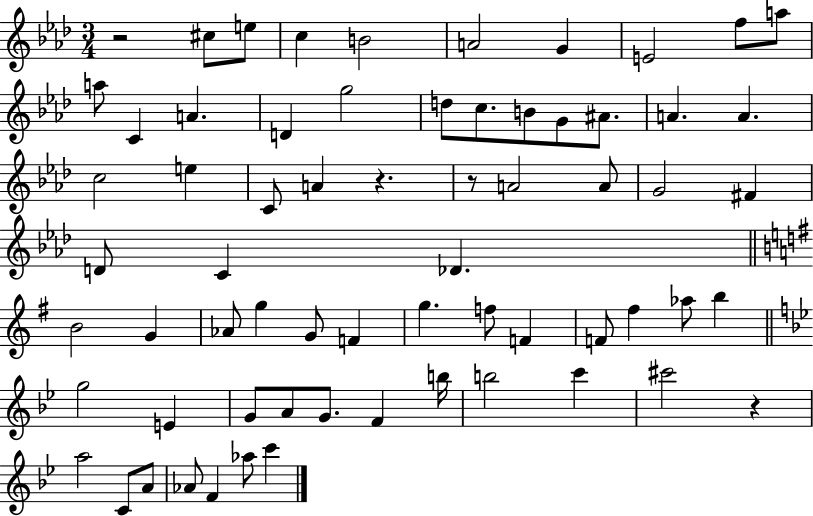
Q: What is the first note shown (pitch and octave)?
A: C#5